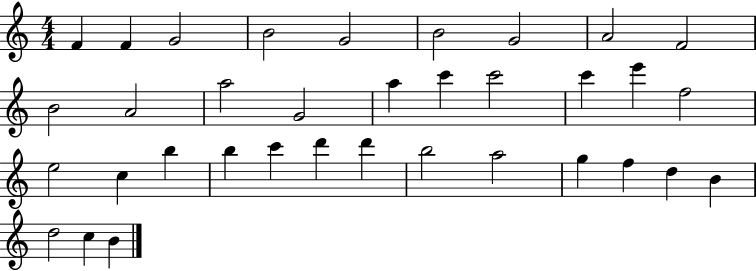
{
  \clef treble
  \numericTimeSignature
  \time 4/4
  \key c \major
  f'4 f'4 g'2 | b'2 g'2 | b'2 g'2 | a'2 f'2 | \break b'2 a'2 | a''2 g'2 | a''4 c'''4 c'''2 | c'''4 e'''4 f''2 | \break e''2 c''4 b''4 | b''4 c'''4 d'''4 d'''4 | b''2 a''2 | g''4 f''4 d''4 b'4 | \break d''2 c''4 b'4 | \bar "|."
}